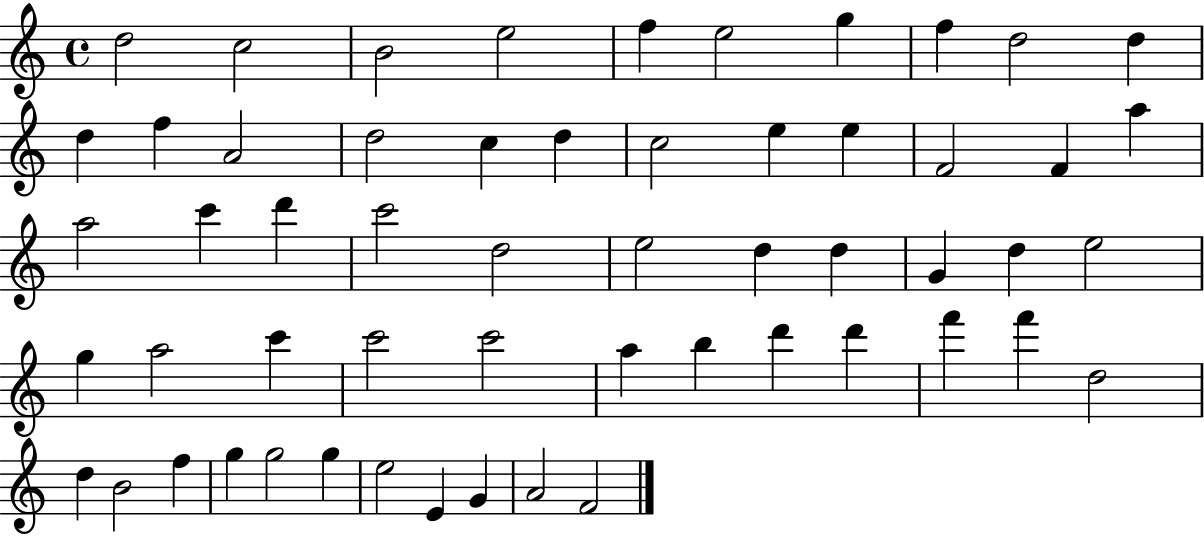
D5/h C5/h B4/h E5/h F5/q E5/h G5/q F5/q D5/h D5/q D5/q F5/q A4/h D5/h C5/q D5/q C5/h E5/q E5/q F4/h F4/q A5/q A5/h C6/q D6/q C6/h D5/h E5/h D5/q D5/q G4/q D5/q E5/h G5/q A5/h C6/q C6/h C6/h A5/q B5/q D6/q D6/q F6/q F6/q D5/h D5/q B4/h F5/q G5/q G5/h G5/q E5/h E4/q G4/q A4/h F4/h